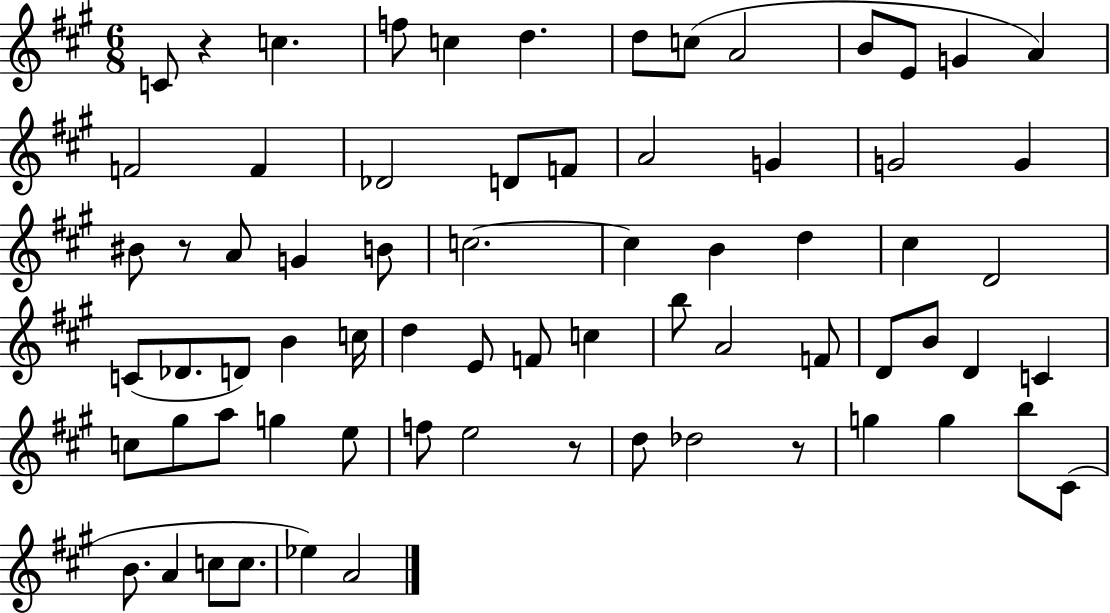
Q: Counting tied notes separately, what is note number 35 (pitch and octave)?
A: B4